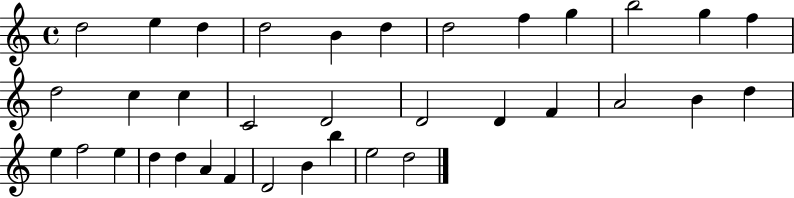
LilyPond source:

{
  \clef treble
  \time 4/4
  \defaultTimeSignature
  \key c \major
  d''2 e''4 d''4 | d''2 b'4 d''4 | d''2 f''4 g''4 | b''2 g''4 f''4 | \break d''2 c''4 c''4 | c'2 d'2 | d'2 d'4 f'4 | a'2 b'4 d''4 | \break e''4 f''2 e''4 | d''4 d''4 a'4 f'4 | d'2 b'4 b''4 | e''2 d''2 | \break \bar "|."
}